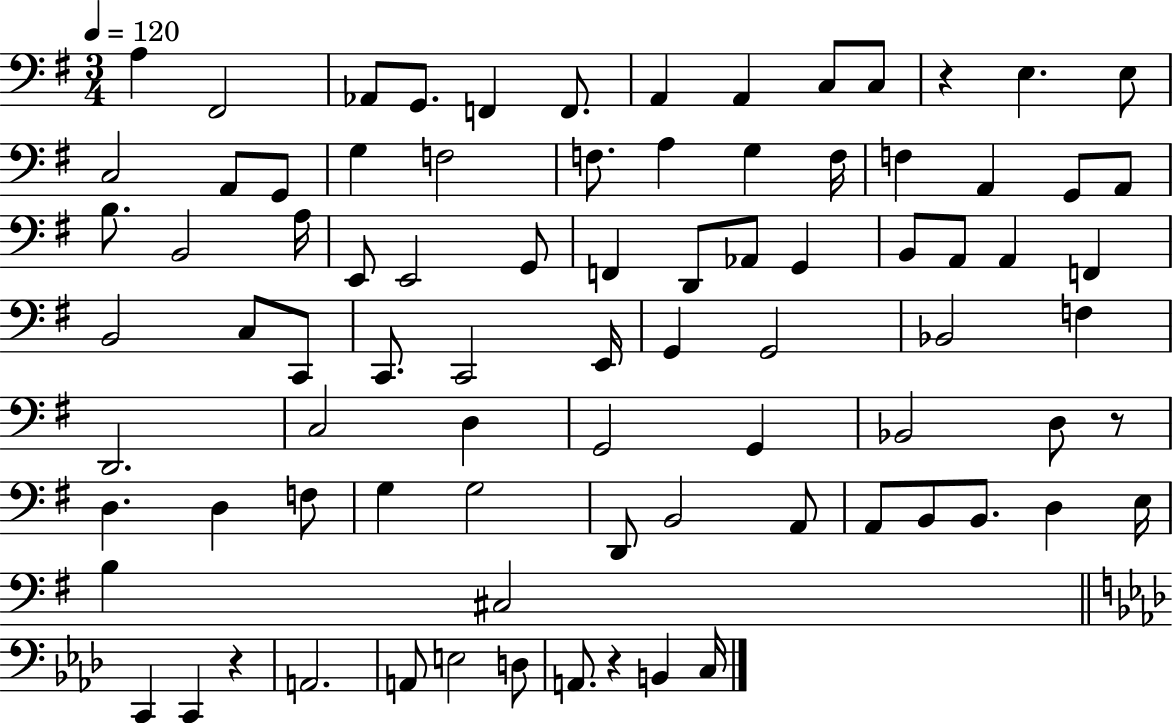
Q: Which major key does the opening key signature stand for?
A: G major